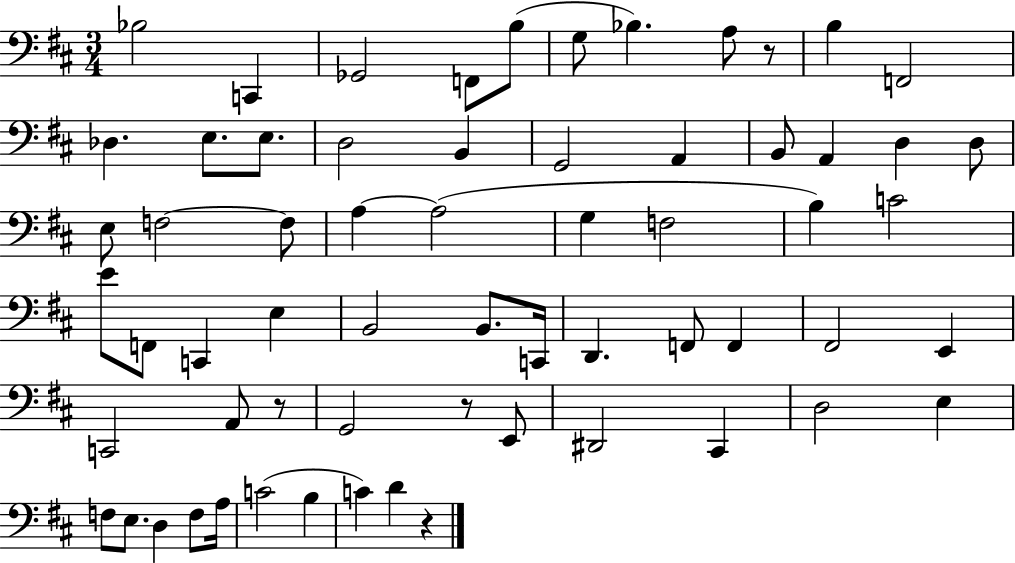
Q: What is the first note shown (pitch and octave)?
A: Bb3